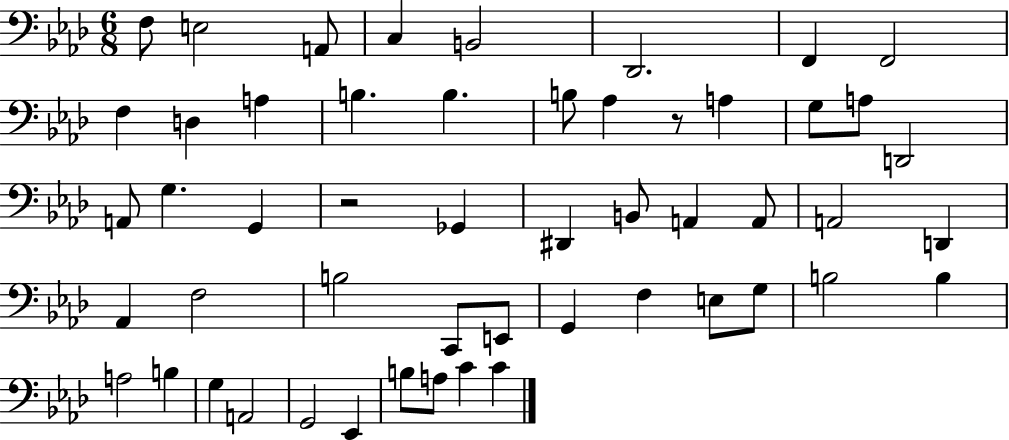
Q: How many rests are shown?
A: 2